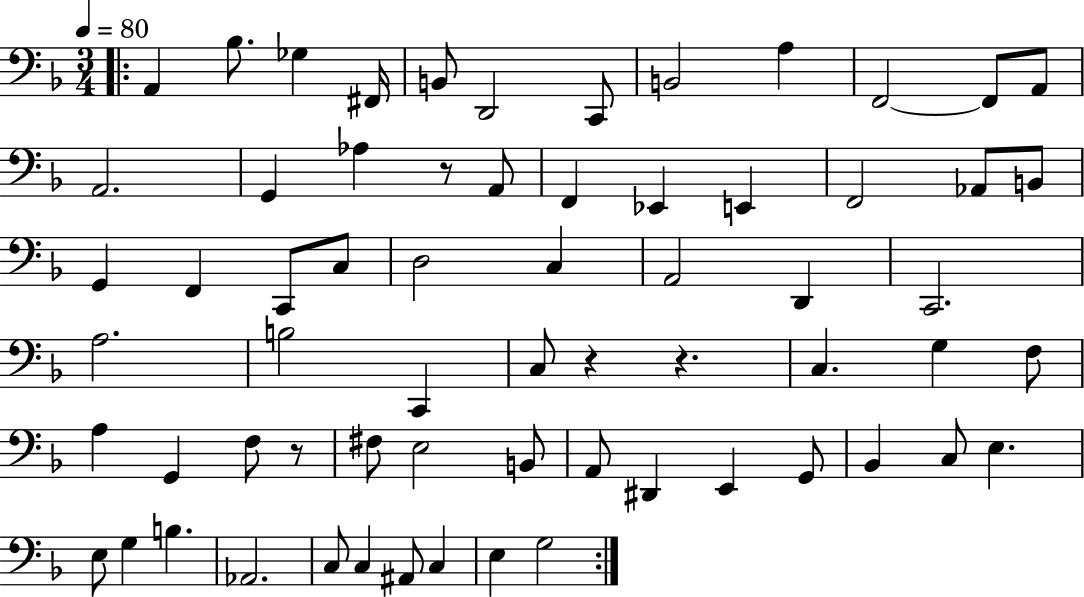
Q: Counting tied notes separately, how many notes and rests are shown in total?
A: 65